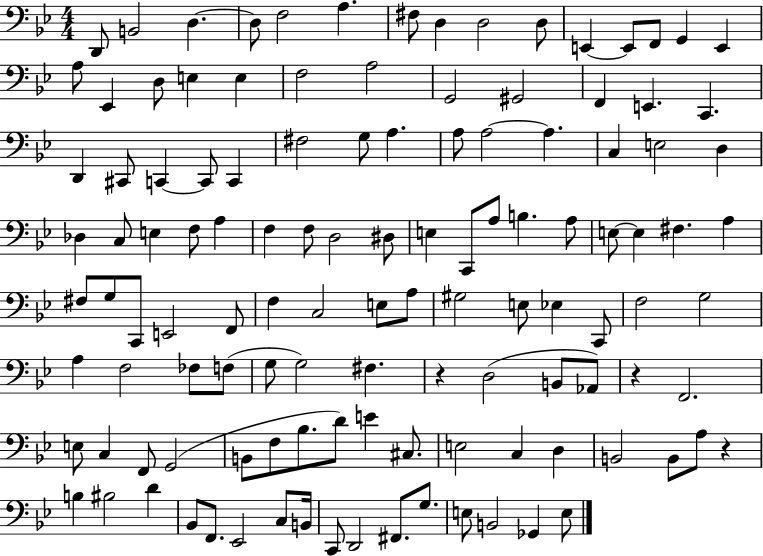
D2/e B2/h D3/q. D3/e F3/h A3/q. F#3/e D3/q D3/h D3/e E2/q E2/e F2/e G2/q E2/q A3/e Eb2/q D3/e E3/q E3/q F3/h A3/h G2/h G#2/h F2/q E2/q. C2/q. D2/q C#2/e C2/q C2/e C2/q F#3/h G3/e A3/q. A3/e A3/h A3/q. C3/q E3/h D3/q Db3/q C3/e E3/q F3/e A3/q F3/q F3/e D3/h D#3/e E3/q C2/e A3/e B3/q. A3/e E3/e E3/q F#3/q. A3/q F#3/e G3/e C2/e E2/h F2/e F3/q C3/h E3/e A3/e G#3/h E3/e Eb3/q C2/e F3/h G3/h A3/q F3/h Fb3/e F3/e G3/e G3/h F#3/q. R/q D3/h B2/e Ab2/e R/q F2/h. E3/e C3/q F2/e G2/h B2/e F3/e Bb3/e. D4/e E4/q C#3/e. E3/h C3/q D3/q B2/h B2/e A3/e R/q B3/q B#3/h D4/q Bb2/e F2/e. Eb2/h C3/e B2/s C2/e D2/h F#2/e. G3/e. E3/e B2/h Gb2/q E3/e